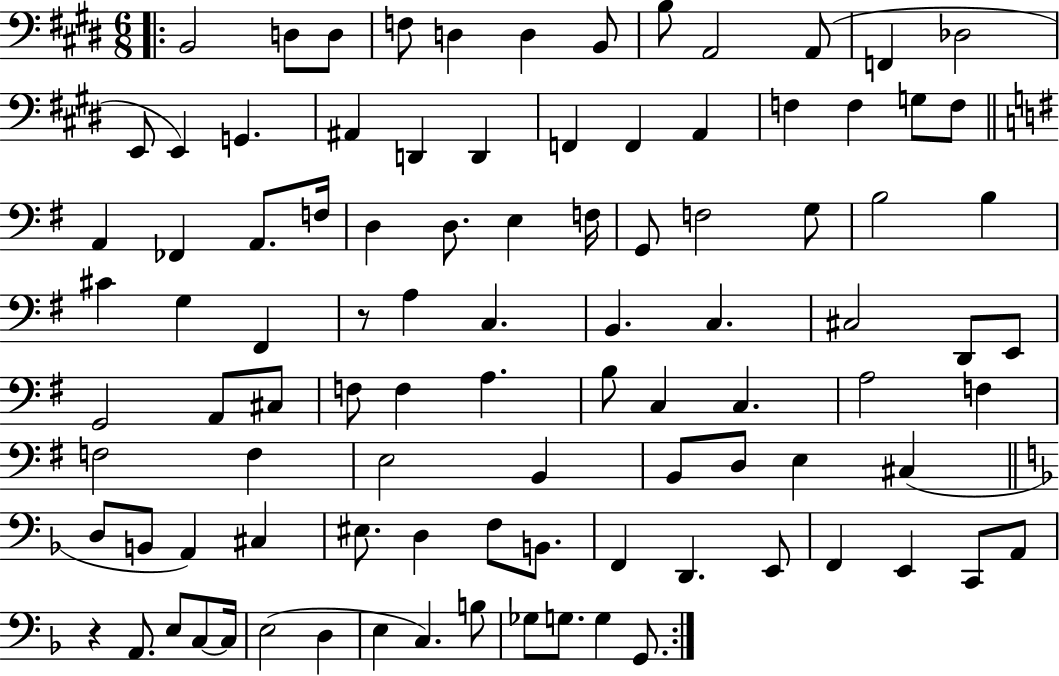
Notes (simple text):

B2/h D3/e D3/e F3/e D3/q D3/q B2/e B3/e A2/h A2/e F2/q Db3/h E2/e E2/q G2/q. A#2/q D2/q D2/q F2/q F2/q A2/q F3/q F3/q G3/e F3/e A2/q Fb2/q A2/e. F3/s D3/q D3/e. E3/q F3/s G2/e F3/h G3/e B3/h B3/q C#4/q G3/q F#2/q R/e A3/q C3/q. B2/q. C3/q. C#3/h D2/e E2/e G2/h A2/e C#3/e F3/e F3/q A3/q. B3/e C3/q C3/q. A3/h F3/q F3/h F3/q E3/h B2/q B2/e D3/e E3/q C#3/q D3/e B2/e A2/q C#3/q E#3/e. D3/q F3/e B2/e. F2/q D2/q. E2/e F2/q E2/q C2/e A2/e R/q A2/e. E3/e C3/e C3/s E3/h D3/q E3/q C3/q. B3/e Gb3/e G3/e. G3/q G2/e.